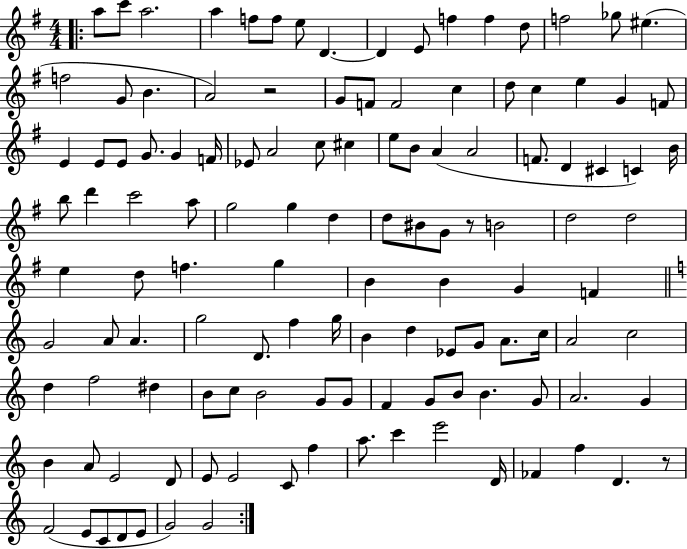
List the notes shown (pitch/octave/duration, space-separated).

A5/e C6/e A5/h. A5/q F5/e F5/e E5/e D4/q. D4/q E4/e F5/q F5/q D5/e F5/h Gb5/e E#5/q. F5/h G4/e B4/q. A4/h R/h G4/e F4/e F4/h C5/q D5/e C5/q E5/q G4/q F4/e E4/q E4/e E4/e G4/e. G4/q F4/s Eb4/e A4/h C5/e C#5/q E5/e B4/e A4/q A4/h F4/e. D4/q C#4/q C4/q B4/s B5/e D6/q C6/h A5/e G5/h G5/q D5/q D5/e B#4/e G4/e R/e B4/h D5/h D5/h E5/q D5/e F5/q. G5/q B4/q B4/q G4/q F4/q G4/h A4/e A4/q. G5/h D4/e. F5/q G5/s B4/q D5/q Eb4/e G4/e A4/e. C5/s A4/h C5/h D5/q F5/h D#5/q B4/e C5/e B4/h G4/e G4/e F4/q G4/e B4/e B4/q. G4/e A4/h. G4/q B4/q A4/e E4/h D4/e E4/e E4/h C4/e F5/q A5/e. C6/q E6/h D4/s Fb4/q F5/q D4/q. R/e F4/h E4/e C4/e D4/e E4/e G4/h G4/h